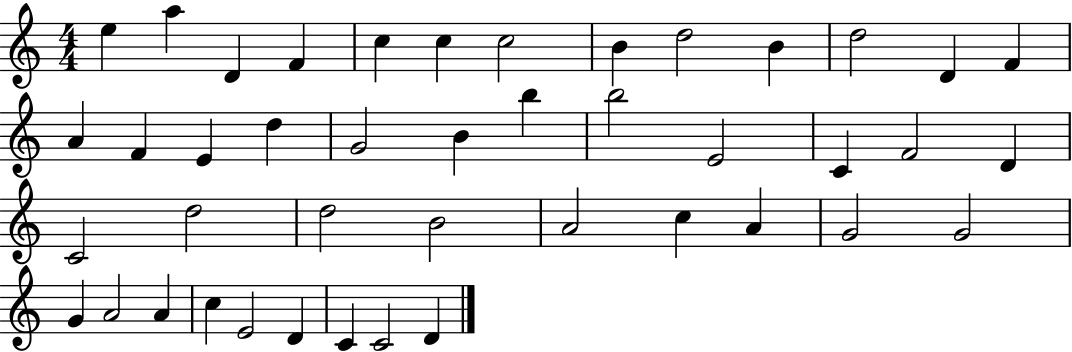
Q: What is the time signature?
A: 4/4